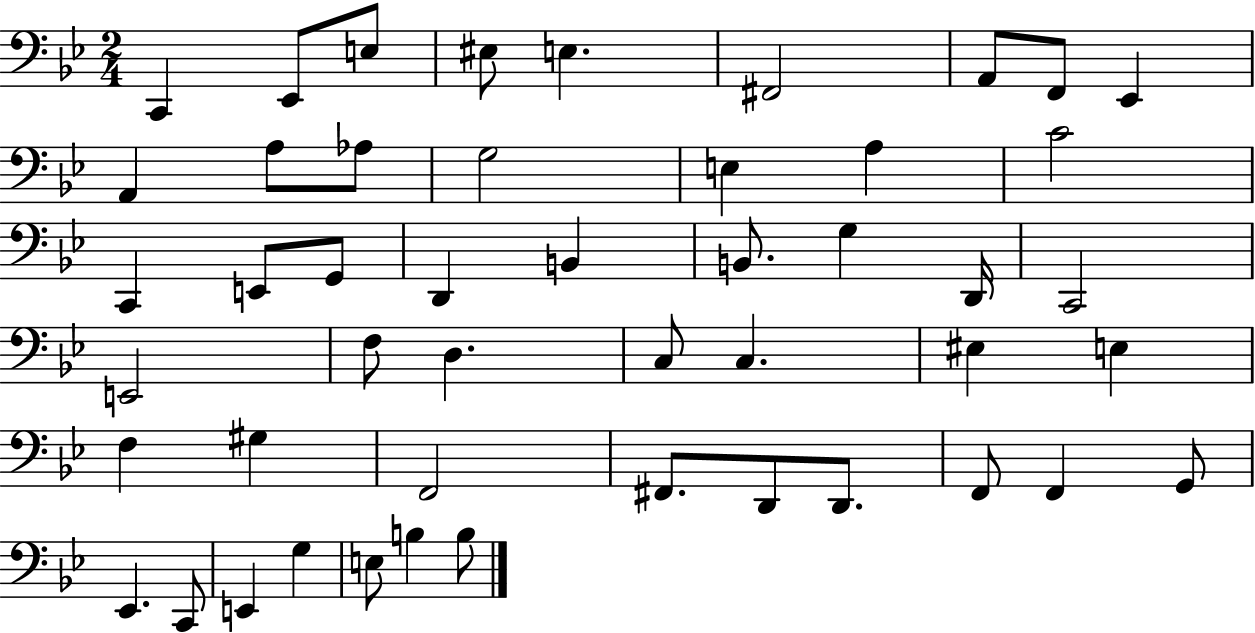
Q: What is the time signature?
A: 2/4